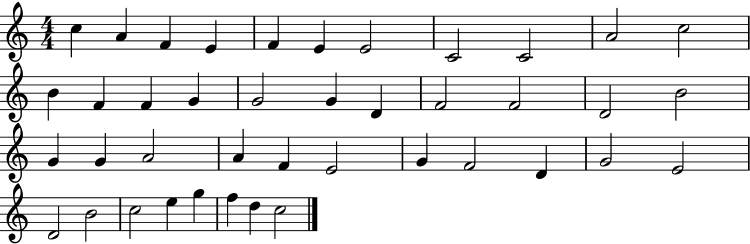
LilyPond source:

{
  \clef treble
  \numericTimeSignature
  \time 4/4
  \key c \major
  c''4 a'4 f'4 e'4 | f'4 e'4 e'2 | c'2 c'2 | a'2 c''2 | \break b'4 f'4 f'4 g'4 | g'2 g'4 d'4 | f'2 f'2 | d'2 b'2 | \break g'4 g'4 a'2 | a'4 f'4 e'2 | g'4 f'2 d'4 | g'2 e'2 | \break d'2 b'2 | c''2 e''4 g''4 | f''4 d''4 c''2 | \bar "|."
}